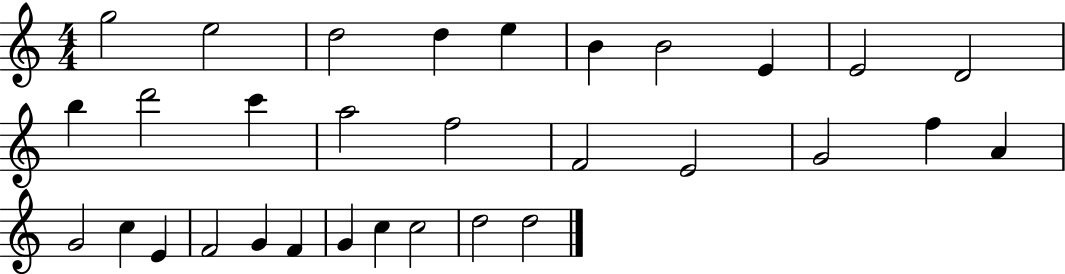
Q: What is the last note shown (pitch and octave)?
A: D5